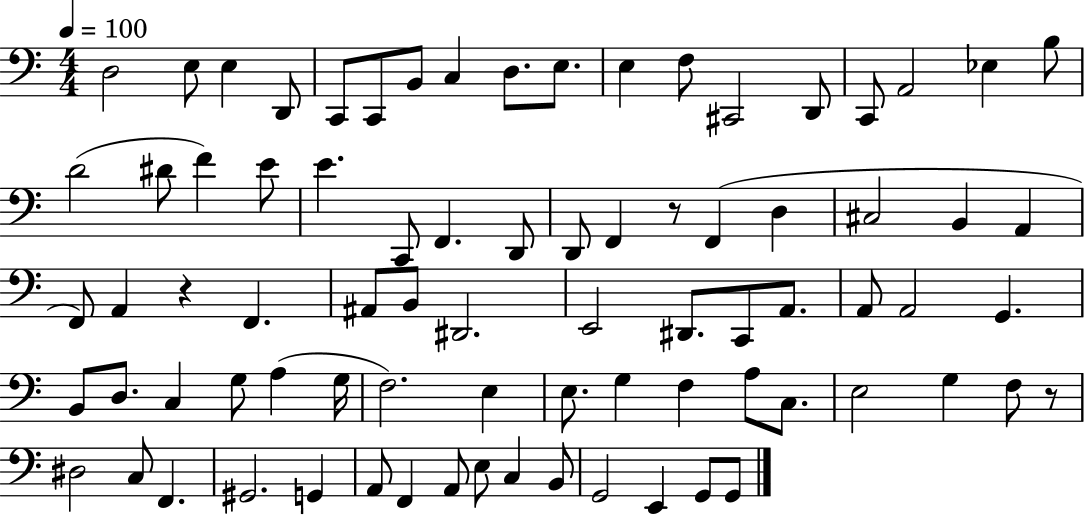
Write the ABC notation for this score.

X:1
T:
M:4/4
L:1/8
Q:1/4=100
K:C clef=bass
D,4 E, E,2 D,, | C,, C,, B,, C,2 D,3/2 E,3/2 | E,2 F, ^C,,4 D,, | C,, A,,4 _E,2 B, |
(D4 ^D F2) E | E3 C,, F,,3 D,, | D,, F,,2 z (F,,2 D,2 | ^C,4 B,,2 A,,2 |
F,,) A,,2 z2 F,,3 | ^A,, B,, ^D,,6 | E,,4 ^D,,3/2 C,, A,,3/2 | A,, A,,4 G,,3 |
B,, D,3/2 C,2 G, (A,2 G,/2 | F,6) E,2 | E,3/2 G,2 F,2 A, C,3/2 | E,4 G,2 F, z |
^D,4 C, F,,3 | ^G,,6 =G,,2 | A,, F,,2 A,, E, C,2 B,, | G,,4 E,,2 G,, G,, |]